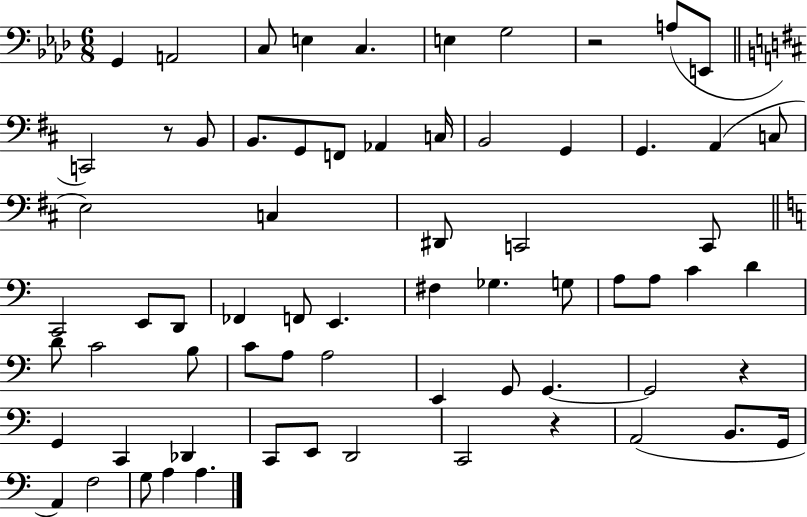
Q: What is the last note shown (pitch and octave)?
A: A3